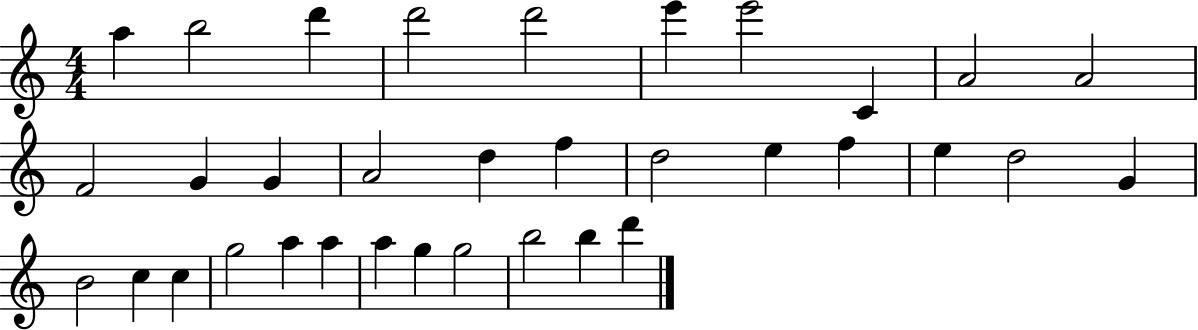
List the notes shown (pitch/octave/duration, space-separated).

A5/q B5/h D6/q D6/h D6/h E6/q E6/h C4/q A4/h A4/h F4/h G4/q G4/q A4/h D5/q F5/q D5/h E5/q F5/q E5/q D5/h G4/q B4/h C5/q C5/q G5/h A5/q A5/q A5/q G5/q G5/h B5/h B5/q D6/q